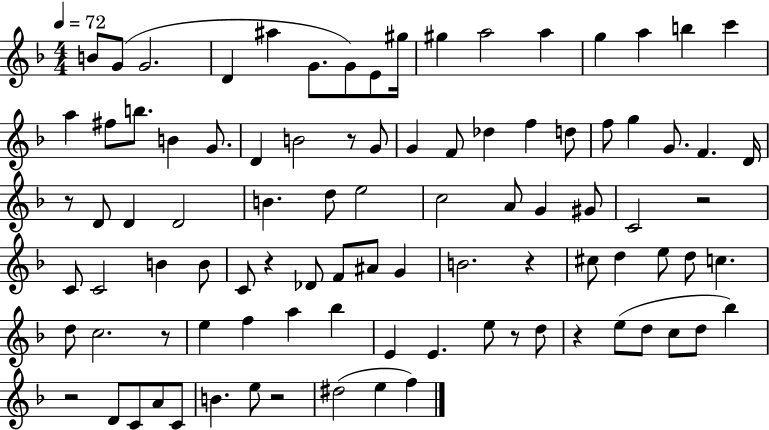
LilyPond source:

{
  \clef treble
  \numericTimeSignature
  \time 4/4
  \key f \major
  \tempo 4 = 72
  b'8 g'8( g'2. | d'4 ais''4 g'8. g'8) e'8 gis''16 | gis''4 a''2 a''4 | g''4 a''4 b''4 c'''4 | \break a''4 fis''8 b''8. b'4 g'8. | d'4 b'2 r8 g'8 | g'4 f'8 des''4 f''4 d''8 | f''8 g''4 g'8. f'4. d'16 | \break r8 d'8 d'4 d'2 | b'4. d''8 e''2 | c''2 a'8 g'4 gis'8 | c'2 r2 | \break c'8 c'2 b'4 b'8 | c'8 r4 des'8 f'8 ais'8 g'4 | b'2. r4 | cis''8 d''4 e''8 d''8 c''4. | \break d''8 c''2. r8 | e''4 f''4 a''4 bes''4 | e'4 e'4. e''8 r8 d''8 | r4 e''8( d''8 c''8 d''8 bes''4) | \break r2 d'8 c'8 a'8 c'8 | b'4. e''8 r2 | dis''2( e''4 f''4) | \bar "|."
}